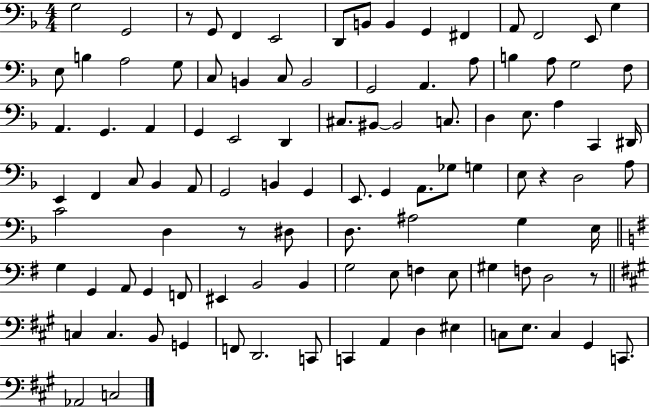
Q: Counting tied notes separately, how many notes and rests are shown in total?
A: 104